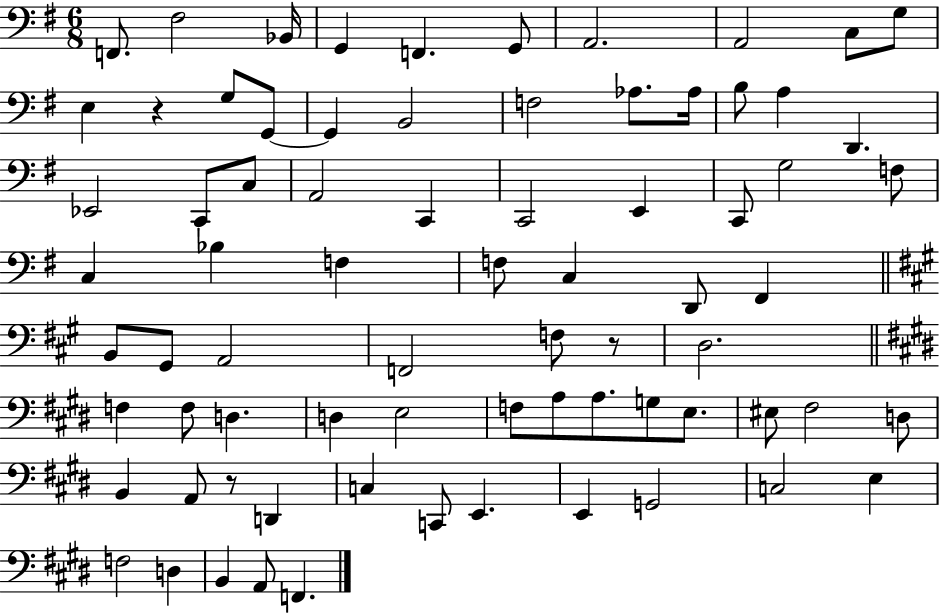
{
  \clef bass
  \numericTimeSignature
  \time 6/8
  \key g \major
  f,8. fis2 bes,16 | g,4 f,4. g,8 | a,2. | a,2 c8 g8 | \break e4 r4 g8 g,8~ | g,4 b,2 | f2 aes8. aes16 | b8 a4 d,4. | \break ees,2 c,8 c8 | a,2 c,4 | c,2 e,4 | c,8 g2 f8 | \break c4 bes4 f4 | f8 c4 d,8 fis,4 | \bar "||" \break \key a \major b,8 gis,8 a,2 | f,2 f8 r8 | d2. | \bar "||" \break \key e \major f4 f8 d4. | d4 e2 | f8 a8 a8. g8 e8. | eis8 fis2 d8 | \break b,4 a,8 r8 d,4 | c4 c,8 e,4. | e,4 g,2 | c2 e4 | \break f2 d4 | b,4 a,8 f,4. | \bar "|."
}